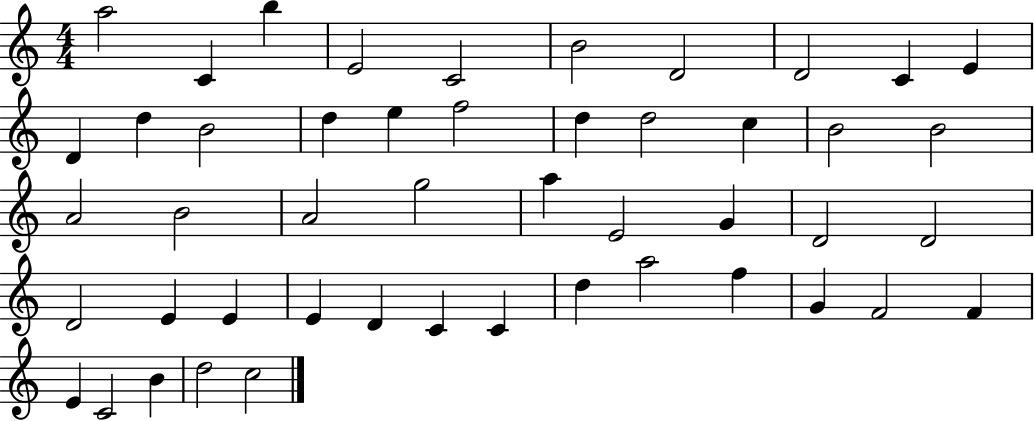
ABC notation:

X:1
T:
M:4/4
L:1/8
K:C
a4 C2 b2 | E4 C4 | B4 D4 | D4 C2 E2 |
D2 d2 B4 | d2 e2 f4 | d2 d4 c2 | B4 B4 |
A4 B4 | A4 g4 | a2 E4 G2 | D4 D4 |
D4 E2 E2 | E2 D2 C2 C2 | d2 a4 f2 | G2 F4 F2 |
E2 C4 B2 | d4 c4 |]